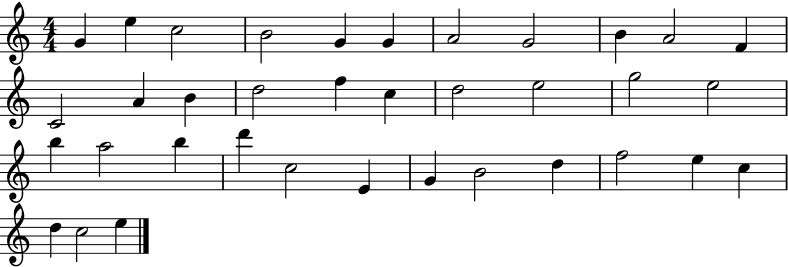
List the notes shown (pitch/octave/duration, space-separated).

G4/q E5/q C5/h B4/h G4/q G4/q A4/h G4/h B4/q A4/h F4/q C4/h A4/q B4/q D5/h F5/q C5/q D5/h E5/h G5/h E5/h B5/q A5/h B5/q D6/q C5/h E4/q G4/q B4/h D5/q F5/h E5/q C5/q D5/q C5/h E5/q